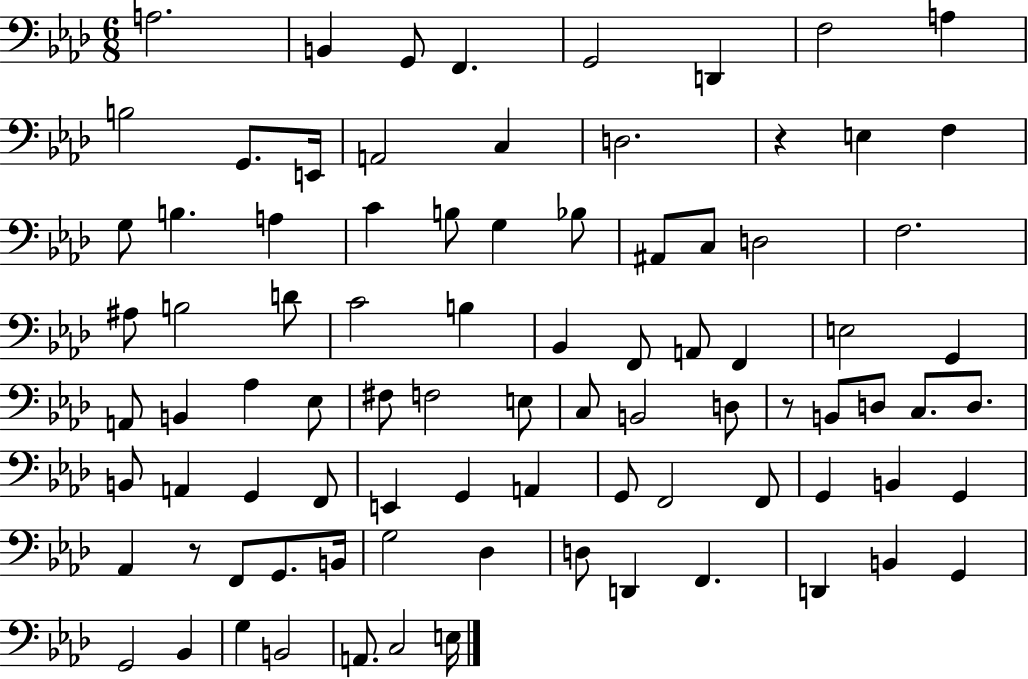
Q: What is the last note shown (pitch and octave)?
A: E3